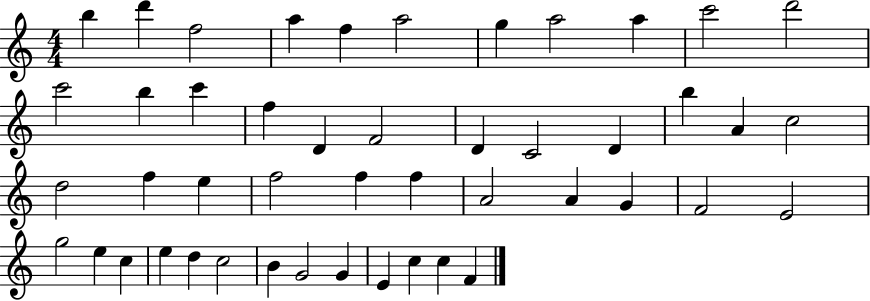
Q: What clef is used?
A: treble